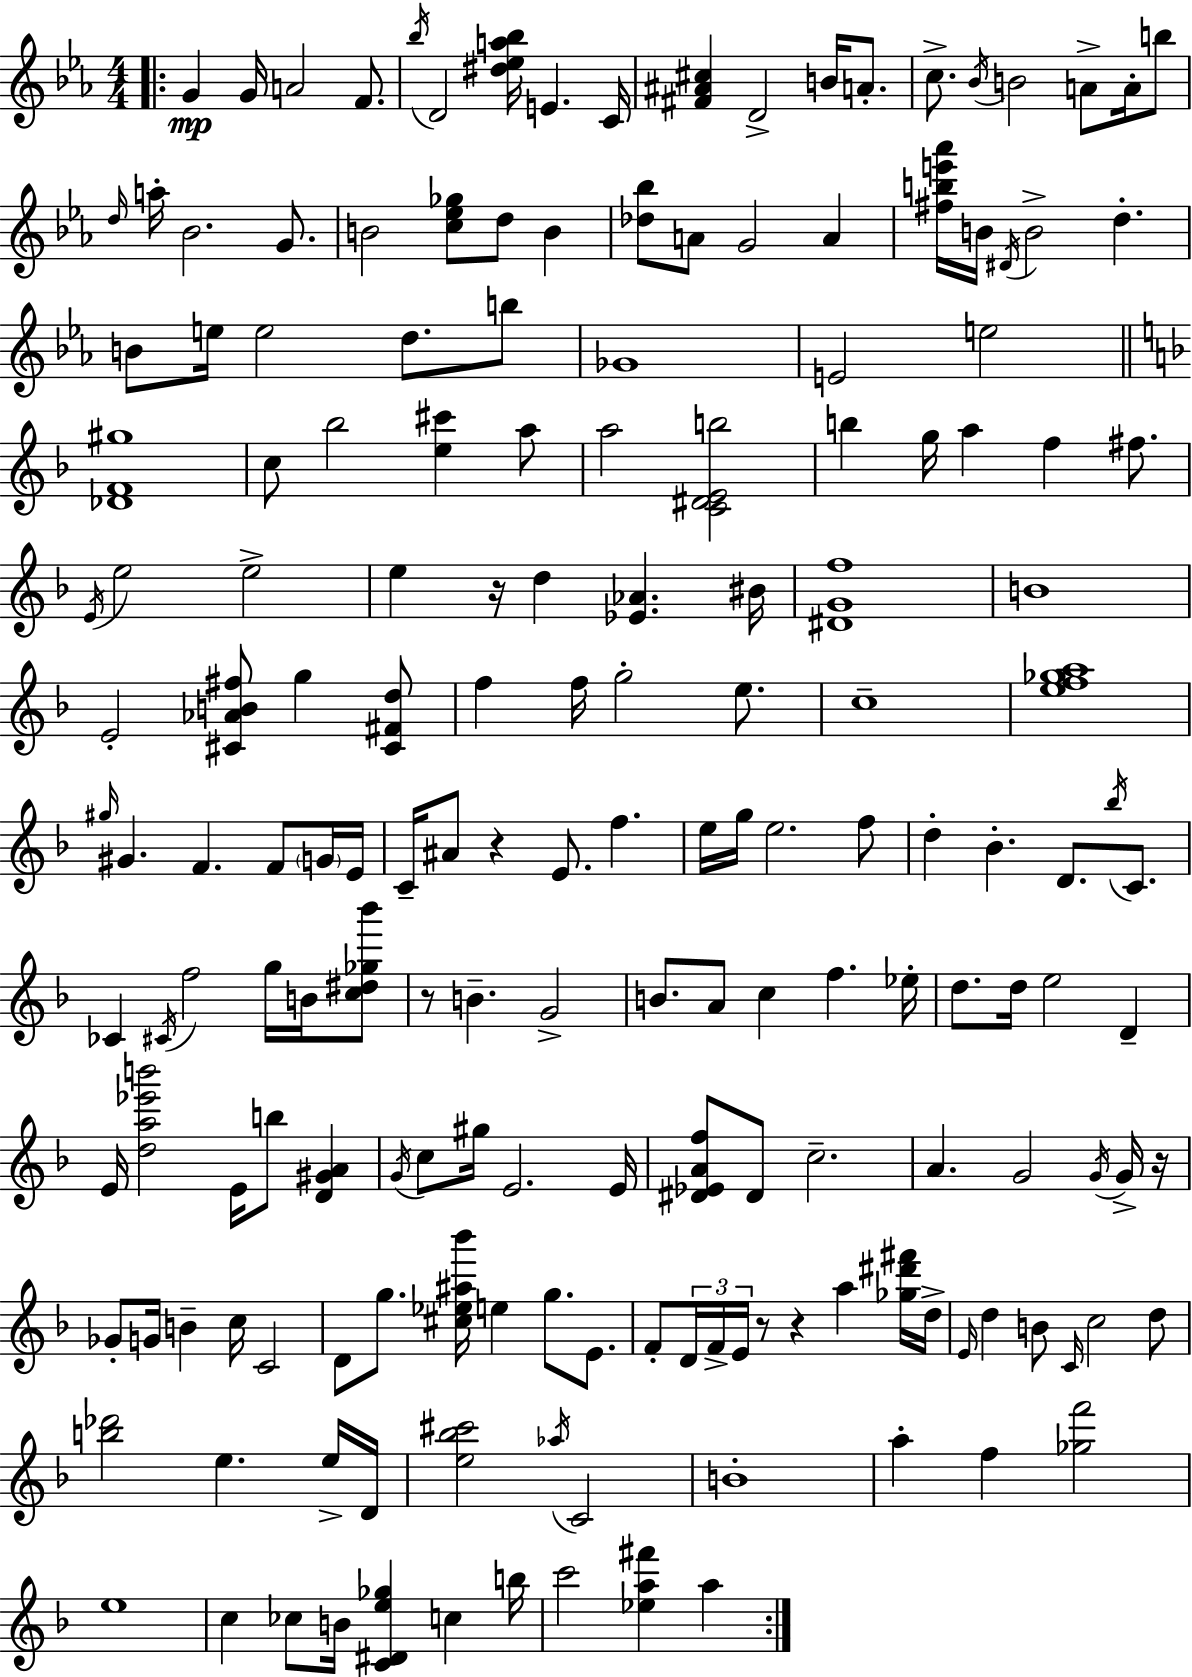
G4/q G4/s A4/h F4/e. {Bb5/s} D4/h [D#5,Eb5,A5,Bb5]/s E4/q. C4/s [F#4,A#4,C#5]/q D4/h B4/s A4/e. C5/e. {Bb4/s} B4/h A4/e A4/s B5/e {D5/s} A5/s Bb4/h. G4/e. B4/h [C5,Eb5,Gb5]/e D5/e B4/q [Db5,Bb5]/e A4/e G4/h A4/q [F#5,B5,E6,Ab6]/s B4/s {D#4/s} B4/h D5/q. B4/e E5/s E5/h D5/e. B5/e Gb4/w E4/h E5/h [Db4,F4,G#5]/w C5/e Bb5/h [E5,C#6]/q A5/e A5/h [C4,D#4,E4,B5]/h B5/q G5/s A5/q F5/q F#5/e. {E4/s} E5/h E5/h E5/q R/s D5/q [Eb4,Ab4]/q. B#4/s [D#4,G4,F5]/w B4/w E4/h [C#4,Ab4,B4,F#5]/e G5/q [C#4,F#4,D5]/e F5/q F5/s G5/h E5/e. C5/w [E5,F5,Gb5,A5]/w {G#5/s} G#4/q. F4/q. F4/e G4/s E4/s C4/s A#4/e R/q E4/e. F5/q. E5/s G5/s E5/h. F5/e D5/q Bb4/q. D4/e. {Bb5/s} C4/e. Cb4/q {C#4/s} F5/h G5/s B4/s [C5,D#5,Gb5,Bb6]/e R/e B4/q. G4/h B4/e. A4/e C5/q F5/q. Eb5/s D5/e. D5/s E5/h D4/q E4/s [D5,A5,Eb6,B6]/h E4/s B5/e [D4,G#4,A4]/q {G4/s} C5/e G#5/s E4/h. E4/s [D#4,Eb4,A4,F5]/e D#4/e C5/h. A4/q. G4/h {G4/s} G4/s R/s Gb4/e G4/s B4/q C5/s C4/h D4/e G5/e. [C#5,Eb5,A#5,Bb6]/s E5/q G5/e. E4/e. F4/e 3(D4/s F4/s E4/s) R/e R/q A5/q [Gb5,D#6,F#6]/s D5/s {E4/s} D5/q B4/e {C4/s} C5/h D5/e [B5,Db6]/h E5/q. E5/s D4/s [E5,Bb5,C#6]/h {Ab5/s} C4/h B4/w A5/q F5/q [Gb5,F6]/h E5/w C5/q Cb5/e B4/s [C4,D#4,E5,Gb5]/q C5/q B5/s C6/h [Eb5,A5,F#6]/q A5/q